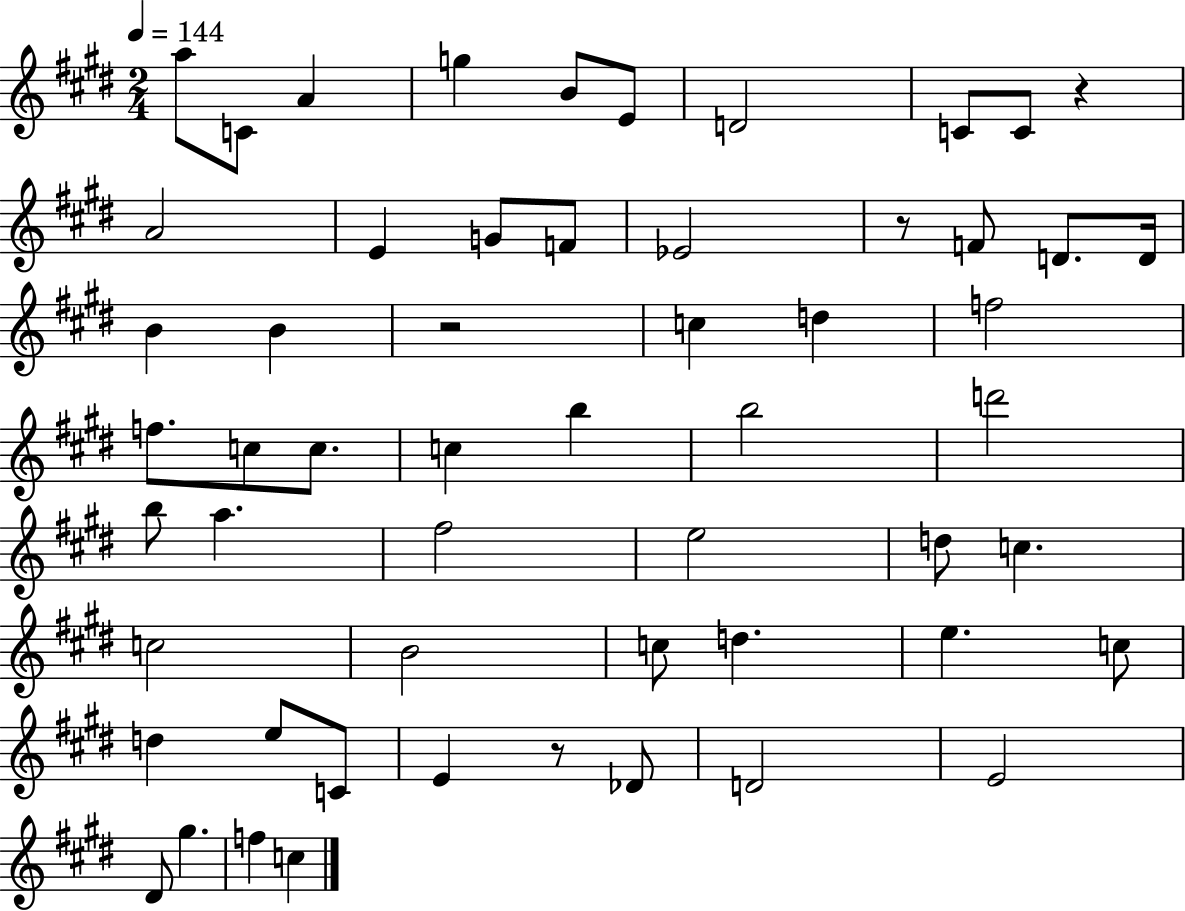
{
  \clef treble
  \numericTimeSignature
  \time 2/4
  \key e \major
  \tempo 4 = 144
  a''8 c'8 a'4 | g''4 b'8 e'8 | d'2 | c'8 c'8 r4 | \break a'2 | e'4 g'8 f'8 | ees'2 | r8 f'8 d'8. d'16 | \break b'4 b'4 | r2 | c''4 d''4 | f''2 | \break f''8. c''8 c''8. | c''4 b''4 | b''2 | d'''2 | \break b''8 a''4. | fis''2 | e''2 | d''8 c''4. | \break c''2 | b'2 | c''8 d''4. | e''4. c''8 | \break d''4 e''8 c'8 | e'4 r8 des'8 | d'2 | e'2 | \break dis'8 gis''4. | f''4 c''4 | \bar "|."
}